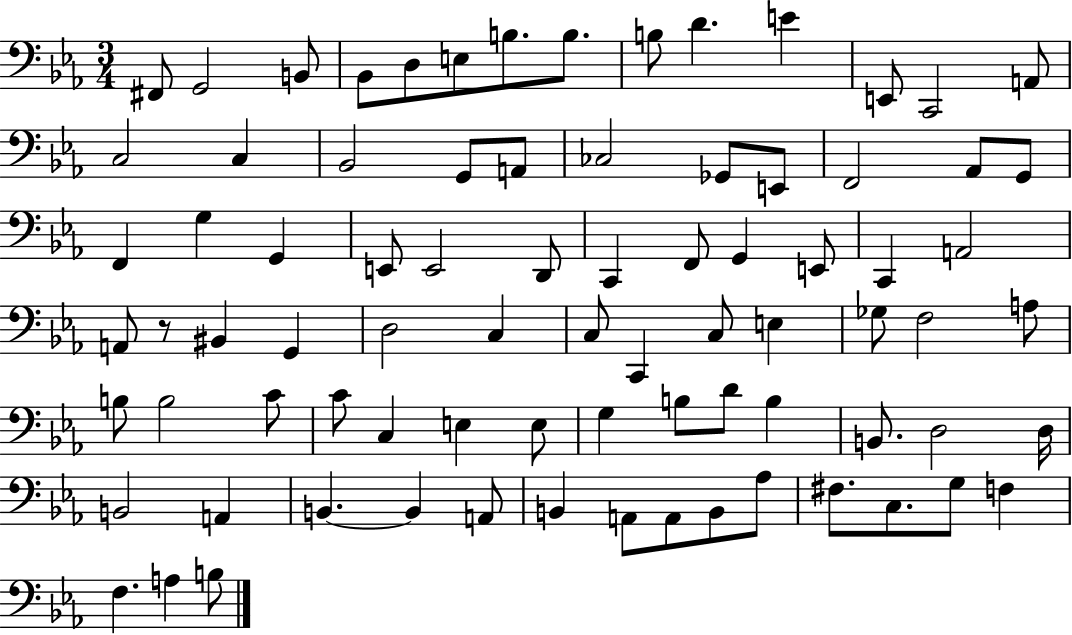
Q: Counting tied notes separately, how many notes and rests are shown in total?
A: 81